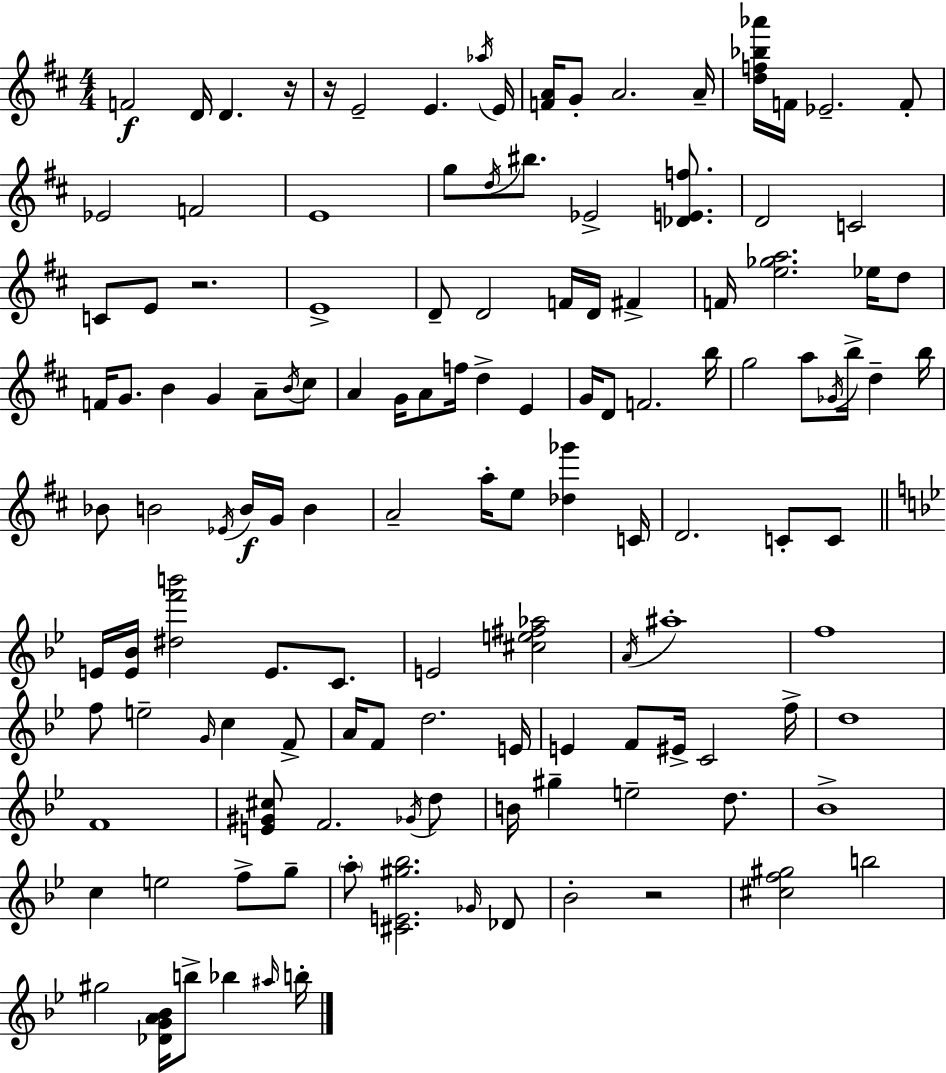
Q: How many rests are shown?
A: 4